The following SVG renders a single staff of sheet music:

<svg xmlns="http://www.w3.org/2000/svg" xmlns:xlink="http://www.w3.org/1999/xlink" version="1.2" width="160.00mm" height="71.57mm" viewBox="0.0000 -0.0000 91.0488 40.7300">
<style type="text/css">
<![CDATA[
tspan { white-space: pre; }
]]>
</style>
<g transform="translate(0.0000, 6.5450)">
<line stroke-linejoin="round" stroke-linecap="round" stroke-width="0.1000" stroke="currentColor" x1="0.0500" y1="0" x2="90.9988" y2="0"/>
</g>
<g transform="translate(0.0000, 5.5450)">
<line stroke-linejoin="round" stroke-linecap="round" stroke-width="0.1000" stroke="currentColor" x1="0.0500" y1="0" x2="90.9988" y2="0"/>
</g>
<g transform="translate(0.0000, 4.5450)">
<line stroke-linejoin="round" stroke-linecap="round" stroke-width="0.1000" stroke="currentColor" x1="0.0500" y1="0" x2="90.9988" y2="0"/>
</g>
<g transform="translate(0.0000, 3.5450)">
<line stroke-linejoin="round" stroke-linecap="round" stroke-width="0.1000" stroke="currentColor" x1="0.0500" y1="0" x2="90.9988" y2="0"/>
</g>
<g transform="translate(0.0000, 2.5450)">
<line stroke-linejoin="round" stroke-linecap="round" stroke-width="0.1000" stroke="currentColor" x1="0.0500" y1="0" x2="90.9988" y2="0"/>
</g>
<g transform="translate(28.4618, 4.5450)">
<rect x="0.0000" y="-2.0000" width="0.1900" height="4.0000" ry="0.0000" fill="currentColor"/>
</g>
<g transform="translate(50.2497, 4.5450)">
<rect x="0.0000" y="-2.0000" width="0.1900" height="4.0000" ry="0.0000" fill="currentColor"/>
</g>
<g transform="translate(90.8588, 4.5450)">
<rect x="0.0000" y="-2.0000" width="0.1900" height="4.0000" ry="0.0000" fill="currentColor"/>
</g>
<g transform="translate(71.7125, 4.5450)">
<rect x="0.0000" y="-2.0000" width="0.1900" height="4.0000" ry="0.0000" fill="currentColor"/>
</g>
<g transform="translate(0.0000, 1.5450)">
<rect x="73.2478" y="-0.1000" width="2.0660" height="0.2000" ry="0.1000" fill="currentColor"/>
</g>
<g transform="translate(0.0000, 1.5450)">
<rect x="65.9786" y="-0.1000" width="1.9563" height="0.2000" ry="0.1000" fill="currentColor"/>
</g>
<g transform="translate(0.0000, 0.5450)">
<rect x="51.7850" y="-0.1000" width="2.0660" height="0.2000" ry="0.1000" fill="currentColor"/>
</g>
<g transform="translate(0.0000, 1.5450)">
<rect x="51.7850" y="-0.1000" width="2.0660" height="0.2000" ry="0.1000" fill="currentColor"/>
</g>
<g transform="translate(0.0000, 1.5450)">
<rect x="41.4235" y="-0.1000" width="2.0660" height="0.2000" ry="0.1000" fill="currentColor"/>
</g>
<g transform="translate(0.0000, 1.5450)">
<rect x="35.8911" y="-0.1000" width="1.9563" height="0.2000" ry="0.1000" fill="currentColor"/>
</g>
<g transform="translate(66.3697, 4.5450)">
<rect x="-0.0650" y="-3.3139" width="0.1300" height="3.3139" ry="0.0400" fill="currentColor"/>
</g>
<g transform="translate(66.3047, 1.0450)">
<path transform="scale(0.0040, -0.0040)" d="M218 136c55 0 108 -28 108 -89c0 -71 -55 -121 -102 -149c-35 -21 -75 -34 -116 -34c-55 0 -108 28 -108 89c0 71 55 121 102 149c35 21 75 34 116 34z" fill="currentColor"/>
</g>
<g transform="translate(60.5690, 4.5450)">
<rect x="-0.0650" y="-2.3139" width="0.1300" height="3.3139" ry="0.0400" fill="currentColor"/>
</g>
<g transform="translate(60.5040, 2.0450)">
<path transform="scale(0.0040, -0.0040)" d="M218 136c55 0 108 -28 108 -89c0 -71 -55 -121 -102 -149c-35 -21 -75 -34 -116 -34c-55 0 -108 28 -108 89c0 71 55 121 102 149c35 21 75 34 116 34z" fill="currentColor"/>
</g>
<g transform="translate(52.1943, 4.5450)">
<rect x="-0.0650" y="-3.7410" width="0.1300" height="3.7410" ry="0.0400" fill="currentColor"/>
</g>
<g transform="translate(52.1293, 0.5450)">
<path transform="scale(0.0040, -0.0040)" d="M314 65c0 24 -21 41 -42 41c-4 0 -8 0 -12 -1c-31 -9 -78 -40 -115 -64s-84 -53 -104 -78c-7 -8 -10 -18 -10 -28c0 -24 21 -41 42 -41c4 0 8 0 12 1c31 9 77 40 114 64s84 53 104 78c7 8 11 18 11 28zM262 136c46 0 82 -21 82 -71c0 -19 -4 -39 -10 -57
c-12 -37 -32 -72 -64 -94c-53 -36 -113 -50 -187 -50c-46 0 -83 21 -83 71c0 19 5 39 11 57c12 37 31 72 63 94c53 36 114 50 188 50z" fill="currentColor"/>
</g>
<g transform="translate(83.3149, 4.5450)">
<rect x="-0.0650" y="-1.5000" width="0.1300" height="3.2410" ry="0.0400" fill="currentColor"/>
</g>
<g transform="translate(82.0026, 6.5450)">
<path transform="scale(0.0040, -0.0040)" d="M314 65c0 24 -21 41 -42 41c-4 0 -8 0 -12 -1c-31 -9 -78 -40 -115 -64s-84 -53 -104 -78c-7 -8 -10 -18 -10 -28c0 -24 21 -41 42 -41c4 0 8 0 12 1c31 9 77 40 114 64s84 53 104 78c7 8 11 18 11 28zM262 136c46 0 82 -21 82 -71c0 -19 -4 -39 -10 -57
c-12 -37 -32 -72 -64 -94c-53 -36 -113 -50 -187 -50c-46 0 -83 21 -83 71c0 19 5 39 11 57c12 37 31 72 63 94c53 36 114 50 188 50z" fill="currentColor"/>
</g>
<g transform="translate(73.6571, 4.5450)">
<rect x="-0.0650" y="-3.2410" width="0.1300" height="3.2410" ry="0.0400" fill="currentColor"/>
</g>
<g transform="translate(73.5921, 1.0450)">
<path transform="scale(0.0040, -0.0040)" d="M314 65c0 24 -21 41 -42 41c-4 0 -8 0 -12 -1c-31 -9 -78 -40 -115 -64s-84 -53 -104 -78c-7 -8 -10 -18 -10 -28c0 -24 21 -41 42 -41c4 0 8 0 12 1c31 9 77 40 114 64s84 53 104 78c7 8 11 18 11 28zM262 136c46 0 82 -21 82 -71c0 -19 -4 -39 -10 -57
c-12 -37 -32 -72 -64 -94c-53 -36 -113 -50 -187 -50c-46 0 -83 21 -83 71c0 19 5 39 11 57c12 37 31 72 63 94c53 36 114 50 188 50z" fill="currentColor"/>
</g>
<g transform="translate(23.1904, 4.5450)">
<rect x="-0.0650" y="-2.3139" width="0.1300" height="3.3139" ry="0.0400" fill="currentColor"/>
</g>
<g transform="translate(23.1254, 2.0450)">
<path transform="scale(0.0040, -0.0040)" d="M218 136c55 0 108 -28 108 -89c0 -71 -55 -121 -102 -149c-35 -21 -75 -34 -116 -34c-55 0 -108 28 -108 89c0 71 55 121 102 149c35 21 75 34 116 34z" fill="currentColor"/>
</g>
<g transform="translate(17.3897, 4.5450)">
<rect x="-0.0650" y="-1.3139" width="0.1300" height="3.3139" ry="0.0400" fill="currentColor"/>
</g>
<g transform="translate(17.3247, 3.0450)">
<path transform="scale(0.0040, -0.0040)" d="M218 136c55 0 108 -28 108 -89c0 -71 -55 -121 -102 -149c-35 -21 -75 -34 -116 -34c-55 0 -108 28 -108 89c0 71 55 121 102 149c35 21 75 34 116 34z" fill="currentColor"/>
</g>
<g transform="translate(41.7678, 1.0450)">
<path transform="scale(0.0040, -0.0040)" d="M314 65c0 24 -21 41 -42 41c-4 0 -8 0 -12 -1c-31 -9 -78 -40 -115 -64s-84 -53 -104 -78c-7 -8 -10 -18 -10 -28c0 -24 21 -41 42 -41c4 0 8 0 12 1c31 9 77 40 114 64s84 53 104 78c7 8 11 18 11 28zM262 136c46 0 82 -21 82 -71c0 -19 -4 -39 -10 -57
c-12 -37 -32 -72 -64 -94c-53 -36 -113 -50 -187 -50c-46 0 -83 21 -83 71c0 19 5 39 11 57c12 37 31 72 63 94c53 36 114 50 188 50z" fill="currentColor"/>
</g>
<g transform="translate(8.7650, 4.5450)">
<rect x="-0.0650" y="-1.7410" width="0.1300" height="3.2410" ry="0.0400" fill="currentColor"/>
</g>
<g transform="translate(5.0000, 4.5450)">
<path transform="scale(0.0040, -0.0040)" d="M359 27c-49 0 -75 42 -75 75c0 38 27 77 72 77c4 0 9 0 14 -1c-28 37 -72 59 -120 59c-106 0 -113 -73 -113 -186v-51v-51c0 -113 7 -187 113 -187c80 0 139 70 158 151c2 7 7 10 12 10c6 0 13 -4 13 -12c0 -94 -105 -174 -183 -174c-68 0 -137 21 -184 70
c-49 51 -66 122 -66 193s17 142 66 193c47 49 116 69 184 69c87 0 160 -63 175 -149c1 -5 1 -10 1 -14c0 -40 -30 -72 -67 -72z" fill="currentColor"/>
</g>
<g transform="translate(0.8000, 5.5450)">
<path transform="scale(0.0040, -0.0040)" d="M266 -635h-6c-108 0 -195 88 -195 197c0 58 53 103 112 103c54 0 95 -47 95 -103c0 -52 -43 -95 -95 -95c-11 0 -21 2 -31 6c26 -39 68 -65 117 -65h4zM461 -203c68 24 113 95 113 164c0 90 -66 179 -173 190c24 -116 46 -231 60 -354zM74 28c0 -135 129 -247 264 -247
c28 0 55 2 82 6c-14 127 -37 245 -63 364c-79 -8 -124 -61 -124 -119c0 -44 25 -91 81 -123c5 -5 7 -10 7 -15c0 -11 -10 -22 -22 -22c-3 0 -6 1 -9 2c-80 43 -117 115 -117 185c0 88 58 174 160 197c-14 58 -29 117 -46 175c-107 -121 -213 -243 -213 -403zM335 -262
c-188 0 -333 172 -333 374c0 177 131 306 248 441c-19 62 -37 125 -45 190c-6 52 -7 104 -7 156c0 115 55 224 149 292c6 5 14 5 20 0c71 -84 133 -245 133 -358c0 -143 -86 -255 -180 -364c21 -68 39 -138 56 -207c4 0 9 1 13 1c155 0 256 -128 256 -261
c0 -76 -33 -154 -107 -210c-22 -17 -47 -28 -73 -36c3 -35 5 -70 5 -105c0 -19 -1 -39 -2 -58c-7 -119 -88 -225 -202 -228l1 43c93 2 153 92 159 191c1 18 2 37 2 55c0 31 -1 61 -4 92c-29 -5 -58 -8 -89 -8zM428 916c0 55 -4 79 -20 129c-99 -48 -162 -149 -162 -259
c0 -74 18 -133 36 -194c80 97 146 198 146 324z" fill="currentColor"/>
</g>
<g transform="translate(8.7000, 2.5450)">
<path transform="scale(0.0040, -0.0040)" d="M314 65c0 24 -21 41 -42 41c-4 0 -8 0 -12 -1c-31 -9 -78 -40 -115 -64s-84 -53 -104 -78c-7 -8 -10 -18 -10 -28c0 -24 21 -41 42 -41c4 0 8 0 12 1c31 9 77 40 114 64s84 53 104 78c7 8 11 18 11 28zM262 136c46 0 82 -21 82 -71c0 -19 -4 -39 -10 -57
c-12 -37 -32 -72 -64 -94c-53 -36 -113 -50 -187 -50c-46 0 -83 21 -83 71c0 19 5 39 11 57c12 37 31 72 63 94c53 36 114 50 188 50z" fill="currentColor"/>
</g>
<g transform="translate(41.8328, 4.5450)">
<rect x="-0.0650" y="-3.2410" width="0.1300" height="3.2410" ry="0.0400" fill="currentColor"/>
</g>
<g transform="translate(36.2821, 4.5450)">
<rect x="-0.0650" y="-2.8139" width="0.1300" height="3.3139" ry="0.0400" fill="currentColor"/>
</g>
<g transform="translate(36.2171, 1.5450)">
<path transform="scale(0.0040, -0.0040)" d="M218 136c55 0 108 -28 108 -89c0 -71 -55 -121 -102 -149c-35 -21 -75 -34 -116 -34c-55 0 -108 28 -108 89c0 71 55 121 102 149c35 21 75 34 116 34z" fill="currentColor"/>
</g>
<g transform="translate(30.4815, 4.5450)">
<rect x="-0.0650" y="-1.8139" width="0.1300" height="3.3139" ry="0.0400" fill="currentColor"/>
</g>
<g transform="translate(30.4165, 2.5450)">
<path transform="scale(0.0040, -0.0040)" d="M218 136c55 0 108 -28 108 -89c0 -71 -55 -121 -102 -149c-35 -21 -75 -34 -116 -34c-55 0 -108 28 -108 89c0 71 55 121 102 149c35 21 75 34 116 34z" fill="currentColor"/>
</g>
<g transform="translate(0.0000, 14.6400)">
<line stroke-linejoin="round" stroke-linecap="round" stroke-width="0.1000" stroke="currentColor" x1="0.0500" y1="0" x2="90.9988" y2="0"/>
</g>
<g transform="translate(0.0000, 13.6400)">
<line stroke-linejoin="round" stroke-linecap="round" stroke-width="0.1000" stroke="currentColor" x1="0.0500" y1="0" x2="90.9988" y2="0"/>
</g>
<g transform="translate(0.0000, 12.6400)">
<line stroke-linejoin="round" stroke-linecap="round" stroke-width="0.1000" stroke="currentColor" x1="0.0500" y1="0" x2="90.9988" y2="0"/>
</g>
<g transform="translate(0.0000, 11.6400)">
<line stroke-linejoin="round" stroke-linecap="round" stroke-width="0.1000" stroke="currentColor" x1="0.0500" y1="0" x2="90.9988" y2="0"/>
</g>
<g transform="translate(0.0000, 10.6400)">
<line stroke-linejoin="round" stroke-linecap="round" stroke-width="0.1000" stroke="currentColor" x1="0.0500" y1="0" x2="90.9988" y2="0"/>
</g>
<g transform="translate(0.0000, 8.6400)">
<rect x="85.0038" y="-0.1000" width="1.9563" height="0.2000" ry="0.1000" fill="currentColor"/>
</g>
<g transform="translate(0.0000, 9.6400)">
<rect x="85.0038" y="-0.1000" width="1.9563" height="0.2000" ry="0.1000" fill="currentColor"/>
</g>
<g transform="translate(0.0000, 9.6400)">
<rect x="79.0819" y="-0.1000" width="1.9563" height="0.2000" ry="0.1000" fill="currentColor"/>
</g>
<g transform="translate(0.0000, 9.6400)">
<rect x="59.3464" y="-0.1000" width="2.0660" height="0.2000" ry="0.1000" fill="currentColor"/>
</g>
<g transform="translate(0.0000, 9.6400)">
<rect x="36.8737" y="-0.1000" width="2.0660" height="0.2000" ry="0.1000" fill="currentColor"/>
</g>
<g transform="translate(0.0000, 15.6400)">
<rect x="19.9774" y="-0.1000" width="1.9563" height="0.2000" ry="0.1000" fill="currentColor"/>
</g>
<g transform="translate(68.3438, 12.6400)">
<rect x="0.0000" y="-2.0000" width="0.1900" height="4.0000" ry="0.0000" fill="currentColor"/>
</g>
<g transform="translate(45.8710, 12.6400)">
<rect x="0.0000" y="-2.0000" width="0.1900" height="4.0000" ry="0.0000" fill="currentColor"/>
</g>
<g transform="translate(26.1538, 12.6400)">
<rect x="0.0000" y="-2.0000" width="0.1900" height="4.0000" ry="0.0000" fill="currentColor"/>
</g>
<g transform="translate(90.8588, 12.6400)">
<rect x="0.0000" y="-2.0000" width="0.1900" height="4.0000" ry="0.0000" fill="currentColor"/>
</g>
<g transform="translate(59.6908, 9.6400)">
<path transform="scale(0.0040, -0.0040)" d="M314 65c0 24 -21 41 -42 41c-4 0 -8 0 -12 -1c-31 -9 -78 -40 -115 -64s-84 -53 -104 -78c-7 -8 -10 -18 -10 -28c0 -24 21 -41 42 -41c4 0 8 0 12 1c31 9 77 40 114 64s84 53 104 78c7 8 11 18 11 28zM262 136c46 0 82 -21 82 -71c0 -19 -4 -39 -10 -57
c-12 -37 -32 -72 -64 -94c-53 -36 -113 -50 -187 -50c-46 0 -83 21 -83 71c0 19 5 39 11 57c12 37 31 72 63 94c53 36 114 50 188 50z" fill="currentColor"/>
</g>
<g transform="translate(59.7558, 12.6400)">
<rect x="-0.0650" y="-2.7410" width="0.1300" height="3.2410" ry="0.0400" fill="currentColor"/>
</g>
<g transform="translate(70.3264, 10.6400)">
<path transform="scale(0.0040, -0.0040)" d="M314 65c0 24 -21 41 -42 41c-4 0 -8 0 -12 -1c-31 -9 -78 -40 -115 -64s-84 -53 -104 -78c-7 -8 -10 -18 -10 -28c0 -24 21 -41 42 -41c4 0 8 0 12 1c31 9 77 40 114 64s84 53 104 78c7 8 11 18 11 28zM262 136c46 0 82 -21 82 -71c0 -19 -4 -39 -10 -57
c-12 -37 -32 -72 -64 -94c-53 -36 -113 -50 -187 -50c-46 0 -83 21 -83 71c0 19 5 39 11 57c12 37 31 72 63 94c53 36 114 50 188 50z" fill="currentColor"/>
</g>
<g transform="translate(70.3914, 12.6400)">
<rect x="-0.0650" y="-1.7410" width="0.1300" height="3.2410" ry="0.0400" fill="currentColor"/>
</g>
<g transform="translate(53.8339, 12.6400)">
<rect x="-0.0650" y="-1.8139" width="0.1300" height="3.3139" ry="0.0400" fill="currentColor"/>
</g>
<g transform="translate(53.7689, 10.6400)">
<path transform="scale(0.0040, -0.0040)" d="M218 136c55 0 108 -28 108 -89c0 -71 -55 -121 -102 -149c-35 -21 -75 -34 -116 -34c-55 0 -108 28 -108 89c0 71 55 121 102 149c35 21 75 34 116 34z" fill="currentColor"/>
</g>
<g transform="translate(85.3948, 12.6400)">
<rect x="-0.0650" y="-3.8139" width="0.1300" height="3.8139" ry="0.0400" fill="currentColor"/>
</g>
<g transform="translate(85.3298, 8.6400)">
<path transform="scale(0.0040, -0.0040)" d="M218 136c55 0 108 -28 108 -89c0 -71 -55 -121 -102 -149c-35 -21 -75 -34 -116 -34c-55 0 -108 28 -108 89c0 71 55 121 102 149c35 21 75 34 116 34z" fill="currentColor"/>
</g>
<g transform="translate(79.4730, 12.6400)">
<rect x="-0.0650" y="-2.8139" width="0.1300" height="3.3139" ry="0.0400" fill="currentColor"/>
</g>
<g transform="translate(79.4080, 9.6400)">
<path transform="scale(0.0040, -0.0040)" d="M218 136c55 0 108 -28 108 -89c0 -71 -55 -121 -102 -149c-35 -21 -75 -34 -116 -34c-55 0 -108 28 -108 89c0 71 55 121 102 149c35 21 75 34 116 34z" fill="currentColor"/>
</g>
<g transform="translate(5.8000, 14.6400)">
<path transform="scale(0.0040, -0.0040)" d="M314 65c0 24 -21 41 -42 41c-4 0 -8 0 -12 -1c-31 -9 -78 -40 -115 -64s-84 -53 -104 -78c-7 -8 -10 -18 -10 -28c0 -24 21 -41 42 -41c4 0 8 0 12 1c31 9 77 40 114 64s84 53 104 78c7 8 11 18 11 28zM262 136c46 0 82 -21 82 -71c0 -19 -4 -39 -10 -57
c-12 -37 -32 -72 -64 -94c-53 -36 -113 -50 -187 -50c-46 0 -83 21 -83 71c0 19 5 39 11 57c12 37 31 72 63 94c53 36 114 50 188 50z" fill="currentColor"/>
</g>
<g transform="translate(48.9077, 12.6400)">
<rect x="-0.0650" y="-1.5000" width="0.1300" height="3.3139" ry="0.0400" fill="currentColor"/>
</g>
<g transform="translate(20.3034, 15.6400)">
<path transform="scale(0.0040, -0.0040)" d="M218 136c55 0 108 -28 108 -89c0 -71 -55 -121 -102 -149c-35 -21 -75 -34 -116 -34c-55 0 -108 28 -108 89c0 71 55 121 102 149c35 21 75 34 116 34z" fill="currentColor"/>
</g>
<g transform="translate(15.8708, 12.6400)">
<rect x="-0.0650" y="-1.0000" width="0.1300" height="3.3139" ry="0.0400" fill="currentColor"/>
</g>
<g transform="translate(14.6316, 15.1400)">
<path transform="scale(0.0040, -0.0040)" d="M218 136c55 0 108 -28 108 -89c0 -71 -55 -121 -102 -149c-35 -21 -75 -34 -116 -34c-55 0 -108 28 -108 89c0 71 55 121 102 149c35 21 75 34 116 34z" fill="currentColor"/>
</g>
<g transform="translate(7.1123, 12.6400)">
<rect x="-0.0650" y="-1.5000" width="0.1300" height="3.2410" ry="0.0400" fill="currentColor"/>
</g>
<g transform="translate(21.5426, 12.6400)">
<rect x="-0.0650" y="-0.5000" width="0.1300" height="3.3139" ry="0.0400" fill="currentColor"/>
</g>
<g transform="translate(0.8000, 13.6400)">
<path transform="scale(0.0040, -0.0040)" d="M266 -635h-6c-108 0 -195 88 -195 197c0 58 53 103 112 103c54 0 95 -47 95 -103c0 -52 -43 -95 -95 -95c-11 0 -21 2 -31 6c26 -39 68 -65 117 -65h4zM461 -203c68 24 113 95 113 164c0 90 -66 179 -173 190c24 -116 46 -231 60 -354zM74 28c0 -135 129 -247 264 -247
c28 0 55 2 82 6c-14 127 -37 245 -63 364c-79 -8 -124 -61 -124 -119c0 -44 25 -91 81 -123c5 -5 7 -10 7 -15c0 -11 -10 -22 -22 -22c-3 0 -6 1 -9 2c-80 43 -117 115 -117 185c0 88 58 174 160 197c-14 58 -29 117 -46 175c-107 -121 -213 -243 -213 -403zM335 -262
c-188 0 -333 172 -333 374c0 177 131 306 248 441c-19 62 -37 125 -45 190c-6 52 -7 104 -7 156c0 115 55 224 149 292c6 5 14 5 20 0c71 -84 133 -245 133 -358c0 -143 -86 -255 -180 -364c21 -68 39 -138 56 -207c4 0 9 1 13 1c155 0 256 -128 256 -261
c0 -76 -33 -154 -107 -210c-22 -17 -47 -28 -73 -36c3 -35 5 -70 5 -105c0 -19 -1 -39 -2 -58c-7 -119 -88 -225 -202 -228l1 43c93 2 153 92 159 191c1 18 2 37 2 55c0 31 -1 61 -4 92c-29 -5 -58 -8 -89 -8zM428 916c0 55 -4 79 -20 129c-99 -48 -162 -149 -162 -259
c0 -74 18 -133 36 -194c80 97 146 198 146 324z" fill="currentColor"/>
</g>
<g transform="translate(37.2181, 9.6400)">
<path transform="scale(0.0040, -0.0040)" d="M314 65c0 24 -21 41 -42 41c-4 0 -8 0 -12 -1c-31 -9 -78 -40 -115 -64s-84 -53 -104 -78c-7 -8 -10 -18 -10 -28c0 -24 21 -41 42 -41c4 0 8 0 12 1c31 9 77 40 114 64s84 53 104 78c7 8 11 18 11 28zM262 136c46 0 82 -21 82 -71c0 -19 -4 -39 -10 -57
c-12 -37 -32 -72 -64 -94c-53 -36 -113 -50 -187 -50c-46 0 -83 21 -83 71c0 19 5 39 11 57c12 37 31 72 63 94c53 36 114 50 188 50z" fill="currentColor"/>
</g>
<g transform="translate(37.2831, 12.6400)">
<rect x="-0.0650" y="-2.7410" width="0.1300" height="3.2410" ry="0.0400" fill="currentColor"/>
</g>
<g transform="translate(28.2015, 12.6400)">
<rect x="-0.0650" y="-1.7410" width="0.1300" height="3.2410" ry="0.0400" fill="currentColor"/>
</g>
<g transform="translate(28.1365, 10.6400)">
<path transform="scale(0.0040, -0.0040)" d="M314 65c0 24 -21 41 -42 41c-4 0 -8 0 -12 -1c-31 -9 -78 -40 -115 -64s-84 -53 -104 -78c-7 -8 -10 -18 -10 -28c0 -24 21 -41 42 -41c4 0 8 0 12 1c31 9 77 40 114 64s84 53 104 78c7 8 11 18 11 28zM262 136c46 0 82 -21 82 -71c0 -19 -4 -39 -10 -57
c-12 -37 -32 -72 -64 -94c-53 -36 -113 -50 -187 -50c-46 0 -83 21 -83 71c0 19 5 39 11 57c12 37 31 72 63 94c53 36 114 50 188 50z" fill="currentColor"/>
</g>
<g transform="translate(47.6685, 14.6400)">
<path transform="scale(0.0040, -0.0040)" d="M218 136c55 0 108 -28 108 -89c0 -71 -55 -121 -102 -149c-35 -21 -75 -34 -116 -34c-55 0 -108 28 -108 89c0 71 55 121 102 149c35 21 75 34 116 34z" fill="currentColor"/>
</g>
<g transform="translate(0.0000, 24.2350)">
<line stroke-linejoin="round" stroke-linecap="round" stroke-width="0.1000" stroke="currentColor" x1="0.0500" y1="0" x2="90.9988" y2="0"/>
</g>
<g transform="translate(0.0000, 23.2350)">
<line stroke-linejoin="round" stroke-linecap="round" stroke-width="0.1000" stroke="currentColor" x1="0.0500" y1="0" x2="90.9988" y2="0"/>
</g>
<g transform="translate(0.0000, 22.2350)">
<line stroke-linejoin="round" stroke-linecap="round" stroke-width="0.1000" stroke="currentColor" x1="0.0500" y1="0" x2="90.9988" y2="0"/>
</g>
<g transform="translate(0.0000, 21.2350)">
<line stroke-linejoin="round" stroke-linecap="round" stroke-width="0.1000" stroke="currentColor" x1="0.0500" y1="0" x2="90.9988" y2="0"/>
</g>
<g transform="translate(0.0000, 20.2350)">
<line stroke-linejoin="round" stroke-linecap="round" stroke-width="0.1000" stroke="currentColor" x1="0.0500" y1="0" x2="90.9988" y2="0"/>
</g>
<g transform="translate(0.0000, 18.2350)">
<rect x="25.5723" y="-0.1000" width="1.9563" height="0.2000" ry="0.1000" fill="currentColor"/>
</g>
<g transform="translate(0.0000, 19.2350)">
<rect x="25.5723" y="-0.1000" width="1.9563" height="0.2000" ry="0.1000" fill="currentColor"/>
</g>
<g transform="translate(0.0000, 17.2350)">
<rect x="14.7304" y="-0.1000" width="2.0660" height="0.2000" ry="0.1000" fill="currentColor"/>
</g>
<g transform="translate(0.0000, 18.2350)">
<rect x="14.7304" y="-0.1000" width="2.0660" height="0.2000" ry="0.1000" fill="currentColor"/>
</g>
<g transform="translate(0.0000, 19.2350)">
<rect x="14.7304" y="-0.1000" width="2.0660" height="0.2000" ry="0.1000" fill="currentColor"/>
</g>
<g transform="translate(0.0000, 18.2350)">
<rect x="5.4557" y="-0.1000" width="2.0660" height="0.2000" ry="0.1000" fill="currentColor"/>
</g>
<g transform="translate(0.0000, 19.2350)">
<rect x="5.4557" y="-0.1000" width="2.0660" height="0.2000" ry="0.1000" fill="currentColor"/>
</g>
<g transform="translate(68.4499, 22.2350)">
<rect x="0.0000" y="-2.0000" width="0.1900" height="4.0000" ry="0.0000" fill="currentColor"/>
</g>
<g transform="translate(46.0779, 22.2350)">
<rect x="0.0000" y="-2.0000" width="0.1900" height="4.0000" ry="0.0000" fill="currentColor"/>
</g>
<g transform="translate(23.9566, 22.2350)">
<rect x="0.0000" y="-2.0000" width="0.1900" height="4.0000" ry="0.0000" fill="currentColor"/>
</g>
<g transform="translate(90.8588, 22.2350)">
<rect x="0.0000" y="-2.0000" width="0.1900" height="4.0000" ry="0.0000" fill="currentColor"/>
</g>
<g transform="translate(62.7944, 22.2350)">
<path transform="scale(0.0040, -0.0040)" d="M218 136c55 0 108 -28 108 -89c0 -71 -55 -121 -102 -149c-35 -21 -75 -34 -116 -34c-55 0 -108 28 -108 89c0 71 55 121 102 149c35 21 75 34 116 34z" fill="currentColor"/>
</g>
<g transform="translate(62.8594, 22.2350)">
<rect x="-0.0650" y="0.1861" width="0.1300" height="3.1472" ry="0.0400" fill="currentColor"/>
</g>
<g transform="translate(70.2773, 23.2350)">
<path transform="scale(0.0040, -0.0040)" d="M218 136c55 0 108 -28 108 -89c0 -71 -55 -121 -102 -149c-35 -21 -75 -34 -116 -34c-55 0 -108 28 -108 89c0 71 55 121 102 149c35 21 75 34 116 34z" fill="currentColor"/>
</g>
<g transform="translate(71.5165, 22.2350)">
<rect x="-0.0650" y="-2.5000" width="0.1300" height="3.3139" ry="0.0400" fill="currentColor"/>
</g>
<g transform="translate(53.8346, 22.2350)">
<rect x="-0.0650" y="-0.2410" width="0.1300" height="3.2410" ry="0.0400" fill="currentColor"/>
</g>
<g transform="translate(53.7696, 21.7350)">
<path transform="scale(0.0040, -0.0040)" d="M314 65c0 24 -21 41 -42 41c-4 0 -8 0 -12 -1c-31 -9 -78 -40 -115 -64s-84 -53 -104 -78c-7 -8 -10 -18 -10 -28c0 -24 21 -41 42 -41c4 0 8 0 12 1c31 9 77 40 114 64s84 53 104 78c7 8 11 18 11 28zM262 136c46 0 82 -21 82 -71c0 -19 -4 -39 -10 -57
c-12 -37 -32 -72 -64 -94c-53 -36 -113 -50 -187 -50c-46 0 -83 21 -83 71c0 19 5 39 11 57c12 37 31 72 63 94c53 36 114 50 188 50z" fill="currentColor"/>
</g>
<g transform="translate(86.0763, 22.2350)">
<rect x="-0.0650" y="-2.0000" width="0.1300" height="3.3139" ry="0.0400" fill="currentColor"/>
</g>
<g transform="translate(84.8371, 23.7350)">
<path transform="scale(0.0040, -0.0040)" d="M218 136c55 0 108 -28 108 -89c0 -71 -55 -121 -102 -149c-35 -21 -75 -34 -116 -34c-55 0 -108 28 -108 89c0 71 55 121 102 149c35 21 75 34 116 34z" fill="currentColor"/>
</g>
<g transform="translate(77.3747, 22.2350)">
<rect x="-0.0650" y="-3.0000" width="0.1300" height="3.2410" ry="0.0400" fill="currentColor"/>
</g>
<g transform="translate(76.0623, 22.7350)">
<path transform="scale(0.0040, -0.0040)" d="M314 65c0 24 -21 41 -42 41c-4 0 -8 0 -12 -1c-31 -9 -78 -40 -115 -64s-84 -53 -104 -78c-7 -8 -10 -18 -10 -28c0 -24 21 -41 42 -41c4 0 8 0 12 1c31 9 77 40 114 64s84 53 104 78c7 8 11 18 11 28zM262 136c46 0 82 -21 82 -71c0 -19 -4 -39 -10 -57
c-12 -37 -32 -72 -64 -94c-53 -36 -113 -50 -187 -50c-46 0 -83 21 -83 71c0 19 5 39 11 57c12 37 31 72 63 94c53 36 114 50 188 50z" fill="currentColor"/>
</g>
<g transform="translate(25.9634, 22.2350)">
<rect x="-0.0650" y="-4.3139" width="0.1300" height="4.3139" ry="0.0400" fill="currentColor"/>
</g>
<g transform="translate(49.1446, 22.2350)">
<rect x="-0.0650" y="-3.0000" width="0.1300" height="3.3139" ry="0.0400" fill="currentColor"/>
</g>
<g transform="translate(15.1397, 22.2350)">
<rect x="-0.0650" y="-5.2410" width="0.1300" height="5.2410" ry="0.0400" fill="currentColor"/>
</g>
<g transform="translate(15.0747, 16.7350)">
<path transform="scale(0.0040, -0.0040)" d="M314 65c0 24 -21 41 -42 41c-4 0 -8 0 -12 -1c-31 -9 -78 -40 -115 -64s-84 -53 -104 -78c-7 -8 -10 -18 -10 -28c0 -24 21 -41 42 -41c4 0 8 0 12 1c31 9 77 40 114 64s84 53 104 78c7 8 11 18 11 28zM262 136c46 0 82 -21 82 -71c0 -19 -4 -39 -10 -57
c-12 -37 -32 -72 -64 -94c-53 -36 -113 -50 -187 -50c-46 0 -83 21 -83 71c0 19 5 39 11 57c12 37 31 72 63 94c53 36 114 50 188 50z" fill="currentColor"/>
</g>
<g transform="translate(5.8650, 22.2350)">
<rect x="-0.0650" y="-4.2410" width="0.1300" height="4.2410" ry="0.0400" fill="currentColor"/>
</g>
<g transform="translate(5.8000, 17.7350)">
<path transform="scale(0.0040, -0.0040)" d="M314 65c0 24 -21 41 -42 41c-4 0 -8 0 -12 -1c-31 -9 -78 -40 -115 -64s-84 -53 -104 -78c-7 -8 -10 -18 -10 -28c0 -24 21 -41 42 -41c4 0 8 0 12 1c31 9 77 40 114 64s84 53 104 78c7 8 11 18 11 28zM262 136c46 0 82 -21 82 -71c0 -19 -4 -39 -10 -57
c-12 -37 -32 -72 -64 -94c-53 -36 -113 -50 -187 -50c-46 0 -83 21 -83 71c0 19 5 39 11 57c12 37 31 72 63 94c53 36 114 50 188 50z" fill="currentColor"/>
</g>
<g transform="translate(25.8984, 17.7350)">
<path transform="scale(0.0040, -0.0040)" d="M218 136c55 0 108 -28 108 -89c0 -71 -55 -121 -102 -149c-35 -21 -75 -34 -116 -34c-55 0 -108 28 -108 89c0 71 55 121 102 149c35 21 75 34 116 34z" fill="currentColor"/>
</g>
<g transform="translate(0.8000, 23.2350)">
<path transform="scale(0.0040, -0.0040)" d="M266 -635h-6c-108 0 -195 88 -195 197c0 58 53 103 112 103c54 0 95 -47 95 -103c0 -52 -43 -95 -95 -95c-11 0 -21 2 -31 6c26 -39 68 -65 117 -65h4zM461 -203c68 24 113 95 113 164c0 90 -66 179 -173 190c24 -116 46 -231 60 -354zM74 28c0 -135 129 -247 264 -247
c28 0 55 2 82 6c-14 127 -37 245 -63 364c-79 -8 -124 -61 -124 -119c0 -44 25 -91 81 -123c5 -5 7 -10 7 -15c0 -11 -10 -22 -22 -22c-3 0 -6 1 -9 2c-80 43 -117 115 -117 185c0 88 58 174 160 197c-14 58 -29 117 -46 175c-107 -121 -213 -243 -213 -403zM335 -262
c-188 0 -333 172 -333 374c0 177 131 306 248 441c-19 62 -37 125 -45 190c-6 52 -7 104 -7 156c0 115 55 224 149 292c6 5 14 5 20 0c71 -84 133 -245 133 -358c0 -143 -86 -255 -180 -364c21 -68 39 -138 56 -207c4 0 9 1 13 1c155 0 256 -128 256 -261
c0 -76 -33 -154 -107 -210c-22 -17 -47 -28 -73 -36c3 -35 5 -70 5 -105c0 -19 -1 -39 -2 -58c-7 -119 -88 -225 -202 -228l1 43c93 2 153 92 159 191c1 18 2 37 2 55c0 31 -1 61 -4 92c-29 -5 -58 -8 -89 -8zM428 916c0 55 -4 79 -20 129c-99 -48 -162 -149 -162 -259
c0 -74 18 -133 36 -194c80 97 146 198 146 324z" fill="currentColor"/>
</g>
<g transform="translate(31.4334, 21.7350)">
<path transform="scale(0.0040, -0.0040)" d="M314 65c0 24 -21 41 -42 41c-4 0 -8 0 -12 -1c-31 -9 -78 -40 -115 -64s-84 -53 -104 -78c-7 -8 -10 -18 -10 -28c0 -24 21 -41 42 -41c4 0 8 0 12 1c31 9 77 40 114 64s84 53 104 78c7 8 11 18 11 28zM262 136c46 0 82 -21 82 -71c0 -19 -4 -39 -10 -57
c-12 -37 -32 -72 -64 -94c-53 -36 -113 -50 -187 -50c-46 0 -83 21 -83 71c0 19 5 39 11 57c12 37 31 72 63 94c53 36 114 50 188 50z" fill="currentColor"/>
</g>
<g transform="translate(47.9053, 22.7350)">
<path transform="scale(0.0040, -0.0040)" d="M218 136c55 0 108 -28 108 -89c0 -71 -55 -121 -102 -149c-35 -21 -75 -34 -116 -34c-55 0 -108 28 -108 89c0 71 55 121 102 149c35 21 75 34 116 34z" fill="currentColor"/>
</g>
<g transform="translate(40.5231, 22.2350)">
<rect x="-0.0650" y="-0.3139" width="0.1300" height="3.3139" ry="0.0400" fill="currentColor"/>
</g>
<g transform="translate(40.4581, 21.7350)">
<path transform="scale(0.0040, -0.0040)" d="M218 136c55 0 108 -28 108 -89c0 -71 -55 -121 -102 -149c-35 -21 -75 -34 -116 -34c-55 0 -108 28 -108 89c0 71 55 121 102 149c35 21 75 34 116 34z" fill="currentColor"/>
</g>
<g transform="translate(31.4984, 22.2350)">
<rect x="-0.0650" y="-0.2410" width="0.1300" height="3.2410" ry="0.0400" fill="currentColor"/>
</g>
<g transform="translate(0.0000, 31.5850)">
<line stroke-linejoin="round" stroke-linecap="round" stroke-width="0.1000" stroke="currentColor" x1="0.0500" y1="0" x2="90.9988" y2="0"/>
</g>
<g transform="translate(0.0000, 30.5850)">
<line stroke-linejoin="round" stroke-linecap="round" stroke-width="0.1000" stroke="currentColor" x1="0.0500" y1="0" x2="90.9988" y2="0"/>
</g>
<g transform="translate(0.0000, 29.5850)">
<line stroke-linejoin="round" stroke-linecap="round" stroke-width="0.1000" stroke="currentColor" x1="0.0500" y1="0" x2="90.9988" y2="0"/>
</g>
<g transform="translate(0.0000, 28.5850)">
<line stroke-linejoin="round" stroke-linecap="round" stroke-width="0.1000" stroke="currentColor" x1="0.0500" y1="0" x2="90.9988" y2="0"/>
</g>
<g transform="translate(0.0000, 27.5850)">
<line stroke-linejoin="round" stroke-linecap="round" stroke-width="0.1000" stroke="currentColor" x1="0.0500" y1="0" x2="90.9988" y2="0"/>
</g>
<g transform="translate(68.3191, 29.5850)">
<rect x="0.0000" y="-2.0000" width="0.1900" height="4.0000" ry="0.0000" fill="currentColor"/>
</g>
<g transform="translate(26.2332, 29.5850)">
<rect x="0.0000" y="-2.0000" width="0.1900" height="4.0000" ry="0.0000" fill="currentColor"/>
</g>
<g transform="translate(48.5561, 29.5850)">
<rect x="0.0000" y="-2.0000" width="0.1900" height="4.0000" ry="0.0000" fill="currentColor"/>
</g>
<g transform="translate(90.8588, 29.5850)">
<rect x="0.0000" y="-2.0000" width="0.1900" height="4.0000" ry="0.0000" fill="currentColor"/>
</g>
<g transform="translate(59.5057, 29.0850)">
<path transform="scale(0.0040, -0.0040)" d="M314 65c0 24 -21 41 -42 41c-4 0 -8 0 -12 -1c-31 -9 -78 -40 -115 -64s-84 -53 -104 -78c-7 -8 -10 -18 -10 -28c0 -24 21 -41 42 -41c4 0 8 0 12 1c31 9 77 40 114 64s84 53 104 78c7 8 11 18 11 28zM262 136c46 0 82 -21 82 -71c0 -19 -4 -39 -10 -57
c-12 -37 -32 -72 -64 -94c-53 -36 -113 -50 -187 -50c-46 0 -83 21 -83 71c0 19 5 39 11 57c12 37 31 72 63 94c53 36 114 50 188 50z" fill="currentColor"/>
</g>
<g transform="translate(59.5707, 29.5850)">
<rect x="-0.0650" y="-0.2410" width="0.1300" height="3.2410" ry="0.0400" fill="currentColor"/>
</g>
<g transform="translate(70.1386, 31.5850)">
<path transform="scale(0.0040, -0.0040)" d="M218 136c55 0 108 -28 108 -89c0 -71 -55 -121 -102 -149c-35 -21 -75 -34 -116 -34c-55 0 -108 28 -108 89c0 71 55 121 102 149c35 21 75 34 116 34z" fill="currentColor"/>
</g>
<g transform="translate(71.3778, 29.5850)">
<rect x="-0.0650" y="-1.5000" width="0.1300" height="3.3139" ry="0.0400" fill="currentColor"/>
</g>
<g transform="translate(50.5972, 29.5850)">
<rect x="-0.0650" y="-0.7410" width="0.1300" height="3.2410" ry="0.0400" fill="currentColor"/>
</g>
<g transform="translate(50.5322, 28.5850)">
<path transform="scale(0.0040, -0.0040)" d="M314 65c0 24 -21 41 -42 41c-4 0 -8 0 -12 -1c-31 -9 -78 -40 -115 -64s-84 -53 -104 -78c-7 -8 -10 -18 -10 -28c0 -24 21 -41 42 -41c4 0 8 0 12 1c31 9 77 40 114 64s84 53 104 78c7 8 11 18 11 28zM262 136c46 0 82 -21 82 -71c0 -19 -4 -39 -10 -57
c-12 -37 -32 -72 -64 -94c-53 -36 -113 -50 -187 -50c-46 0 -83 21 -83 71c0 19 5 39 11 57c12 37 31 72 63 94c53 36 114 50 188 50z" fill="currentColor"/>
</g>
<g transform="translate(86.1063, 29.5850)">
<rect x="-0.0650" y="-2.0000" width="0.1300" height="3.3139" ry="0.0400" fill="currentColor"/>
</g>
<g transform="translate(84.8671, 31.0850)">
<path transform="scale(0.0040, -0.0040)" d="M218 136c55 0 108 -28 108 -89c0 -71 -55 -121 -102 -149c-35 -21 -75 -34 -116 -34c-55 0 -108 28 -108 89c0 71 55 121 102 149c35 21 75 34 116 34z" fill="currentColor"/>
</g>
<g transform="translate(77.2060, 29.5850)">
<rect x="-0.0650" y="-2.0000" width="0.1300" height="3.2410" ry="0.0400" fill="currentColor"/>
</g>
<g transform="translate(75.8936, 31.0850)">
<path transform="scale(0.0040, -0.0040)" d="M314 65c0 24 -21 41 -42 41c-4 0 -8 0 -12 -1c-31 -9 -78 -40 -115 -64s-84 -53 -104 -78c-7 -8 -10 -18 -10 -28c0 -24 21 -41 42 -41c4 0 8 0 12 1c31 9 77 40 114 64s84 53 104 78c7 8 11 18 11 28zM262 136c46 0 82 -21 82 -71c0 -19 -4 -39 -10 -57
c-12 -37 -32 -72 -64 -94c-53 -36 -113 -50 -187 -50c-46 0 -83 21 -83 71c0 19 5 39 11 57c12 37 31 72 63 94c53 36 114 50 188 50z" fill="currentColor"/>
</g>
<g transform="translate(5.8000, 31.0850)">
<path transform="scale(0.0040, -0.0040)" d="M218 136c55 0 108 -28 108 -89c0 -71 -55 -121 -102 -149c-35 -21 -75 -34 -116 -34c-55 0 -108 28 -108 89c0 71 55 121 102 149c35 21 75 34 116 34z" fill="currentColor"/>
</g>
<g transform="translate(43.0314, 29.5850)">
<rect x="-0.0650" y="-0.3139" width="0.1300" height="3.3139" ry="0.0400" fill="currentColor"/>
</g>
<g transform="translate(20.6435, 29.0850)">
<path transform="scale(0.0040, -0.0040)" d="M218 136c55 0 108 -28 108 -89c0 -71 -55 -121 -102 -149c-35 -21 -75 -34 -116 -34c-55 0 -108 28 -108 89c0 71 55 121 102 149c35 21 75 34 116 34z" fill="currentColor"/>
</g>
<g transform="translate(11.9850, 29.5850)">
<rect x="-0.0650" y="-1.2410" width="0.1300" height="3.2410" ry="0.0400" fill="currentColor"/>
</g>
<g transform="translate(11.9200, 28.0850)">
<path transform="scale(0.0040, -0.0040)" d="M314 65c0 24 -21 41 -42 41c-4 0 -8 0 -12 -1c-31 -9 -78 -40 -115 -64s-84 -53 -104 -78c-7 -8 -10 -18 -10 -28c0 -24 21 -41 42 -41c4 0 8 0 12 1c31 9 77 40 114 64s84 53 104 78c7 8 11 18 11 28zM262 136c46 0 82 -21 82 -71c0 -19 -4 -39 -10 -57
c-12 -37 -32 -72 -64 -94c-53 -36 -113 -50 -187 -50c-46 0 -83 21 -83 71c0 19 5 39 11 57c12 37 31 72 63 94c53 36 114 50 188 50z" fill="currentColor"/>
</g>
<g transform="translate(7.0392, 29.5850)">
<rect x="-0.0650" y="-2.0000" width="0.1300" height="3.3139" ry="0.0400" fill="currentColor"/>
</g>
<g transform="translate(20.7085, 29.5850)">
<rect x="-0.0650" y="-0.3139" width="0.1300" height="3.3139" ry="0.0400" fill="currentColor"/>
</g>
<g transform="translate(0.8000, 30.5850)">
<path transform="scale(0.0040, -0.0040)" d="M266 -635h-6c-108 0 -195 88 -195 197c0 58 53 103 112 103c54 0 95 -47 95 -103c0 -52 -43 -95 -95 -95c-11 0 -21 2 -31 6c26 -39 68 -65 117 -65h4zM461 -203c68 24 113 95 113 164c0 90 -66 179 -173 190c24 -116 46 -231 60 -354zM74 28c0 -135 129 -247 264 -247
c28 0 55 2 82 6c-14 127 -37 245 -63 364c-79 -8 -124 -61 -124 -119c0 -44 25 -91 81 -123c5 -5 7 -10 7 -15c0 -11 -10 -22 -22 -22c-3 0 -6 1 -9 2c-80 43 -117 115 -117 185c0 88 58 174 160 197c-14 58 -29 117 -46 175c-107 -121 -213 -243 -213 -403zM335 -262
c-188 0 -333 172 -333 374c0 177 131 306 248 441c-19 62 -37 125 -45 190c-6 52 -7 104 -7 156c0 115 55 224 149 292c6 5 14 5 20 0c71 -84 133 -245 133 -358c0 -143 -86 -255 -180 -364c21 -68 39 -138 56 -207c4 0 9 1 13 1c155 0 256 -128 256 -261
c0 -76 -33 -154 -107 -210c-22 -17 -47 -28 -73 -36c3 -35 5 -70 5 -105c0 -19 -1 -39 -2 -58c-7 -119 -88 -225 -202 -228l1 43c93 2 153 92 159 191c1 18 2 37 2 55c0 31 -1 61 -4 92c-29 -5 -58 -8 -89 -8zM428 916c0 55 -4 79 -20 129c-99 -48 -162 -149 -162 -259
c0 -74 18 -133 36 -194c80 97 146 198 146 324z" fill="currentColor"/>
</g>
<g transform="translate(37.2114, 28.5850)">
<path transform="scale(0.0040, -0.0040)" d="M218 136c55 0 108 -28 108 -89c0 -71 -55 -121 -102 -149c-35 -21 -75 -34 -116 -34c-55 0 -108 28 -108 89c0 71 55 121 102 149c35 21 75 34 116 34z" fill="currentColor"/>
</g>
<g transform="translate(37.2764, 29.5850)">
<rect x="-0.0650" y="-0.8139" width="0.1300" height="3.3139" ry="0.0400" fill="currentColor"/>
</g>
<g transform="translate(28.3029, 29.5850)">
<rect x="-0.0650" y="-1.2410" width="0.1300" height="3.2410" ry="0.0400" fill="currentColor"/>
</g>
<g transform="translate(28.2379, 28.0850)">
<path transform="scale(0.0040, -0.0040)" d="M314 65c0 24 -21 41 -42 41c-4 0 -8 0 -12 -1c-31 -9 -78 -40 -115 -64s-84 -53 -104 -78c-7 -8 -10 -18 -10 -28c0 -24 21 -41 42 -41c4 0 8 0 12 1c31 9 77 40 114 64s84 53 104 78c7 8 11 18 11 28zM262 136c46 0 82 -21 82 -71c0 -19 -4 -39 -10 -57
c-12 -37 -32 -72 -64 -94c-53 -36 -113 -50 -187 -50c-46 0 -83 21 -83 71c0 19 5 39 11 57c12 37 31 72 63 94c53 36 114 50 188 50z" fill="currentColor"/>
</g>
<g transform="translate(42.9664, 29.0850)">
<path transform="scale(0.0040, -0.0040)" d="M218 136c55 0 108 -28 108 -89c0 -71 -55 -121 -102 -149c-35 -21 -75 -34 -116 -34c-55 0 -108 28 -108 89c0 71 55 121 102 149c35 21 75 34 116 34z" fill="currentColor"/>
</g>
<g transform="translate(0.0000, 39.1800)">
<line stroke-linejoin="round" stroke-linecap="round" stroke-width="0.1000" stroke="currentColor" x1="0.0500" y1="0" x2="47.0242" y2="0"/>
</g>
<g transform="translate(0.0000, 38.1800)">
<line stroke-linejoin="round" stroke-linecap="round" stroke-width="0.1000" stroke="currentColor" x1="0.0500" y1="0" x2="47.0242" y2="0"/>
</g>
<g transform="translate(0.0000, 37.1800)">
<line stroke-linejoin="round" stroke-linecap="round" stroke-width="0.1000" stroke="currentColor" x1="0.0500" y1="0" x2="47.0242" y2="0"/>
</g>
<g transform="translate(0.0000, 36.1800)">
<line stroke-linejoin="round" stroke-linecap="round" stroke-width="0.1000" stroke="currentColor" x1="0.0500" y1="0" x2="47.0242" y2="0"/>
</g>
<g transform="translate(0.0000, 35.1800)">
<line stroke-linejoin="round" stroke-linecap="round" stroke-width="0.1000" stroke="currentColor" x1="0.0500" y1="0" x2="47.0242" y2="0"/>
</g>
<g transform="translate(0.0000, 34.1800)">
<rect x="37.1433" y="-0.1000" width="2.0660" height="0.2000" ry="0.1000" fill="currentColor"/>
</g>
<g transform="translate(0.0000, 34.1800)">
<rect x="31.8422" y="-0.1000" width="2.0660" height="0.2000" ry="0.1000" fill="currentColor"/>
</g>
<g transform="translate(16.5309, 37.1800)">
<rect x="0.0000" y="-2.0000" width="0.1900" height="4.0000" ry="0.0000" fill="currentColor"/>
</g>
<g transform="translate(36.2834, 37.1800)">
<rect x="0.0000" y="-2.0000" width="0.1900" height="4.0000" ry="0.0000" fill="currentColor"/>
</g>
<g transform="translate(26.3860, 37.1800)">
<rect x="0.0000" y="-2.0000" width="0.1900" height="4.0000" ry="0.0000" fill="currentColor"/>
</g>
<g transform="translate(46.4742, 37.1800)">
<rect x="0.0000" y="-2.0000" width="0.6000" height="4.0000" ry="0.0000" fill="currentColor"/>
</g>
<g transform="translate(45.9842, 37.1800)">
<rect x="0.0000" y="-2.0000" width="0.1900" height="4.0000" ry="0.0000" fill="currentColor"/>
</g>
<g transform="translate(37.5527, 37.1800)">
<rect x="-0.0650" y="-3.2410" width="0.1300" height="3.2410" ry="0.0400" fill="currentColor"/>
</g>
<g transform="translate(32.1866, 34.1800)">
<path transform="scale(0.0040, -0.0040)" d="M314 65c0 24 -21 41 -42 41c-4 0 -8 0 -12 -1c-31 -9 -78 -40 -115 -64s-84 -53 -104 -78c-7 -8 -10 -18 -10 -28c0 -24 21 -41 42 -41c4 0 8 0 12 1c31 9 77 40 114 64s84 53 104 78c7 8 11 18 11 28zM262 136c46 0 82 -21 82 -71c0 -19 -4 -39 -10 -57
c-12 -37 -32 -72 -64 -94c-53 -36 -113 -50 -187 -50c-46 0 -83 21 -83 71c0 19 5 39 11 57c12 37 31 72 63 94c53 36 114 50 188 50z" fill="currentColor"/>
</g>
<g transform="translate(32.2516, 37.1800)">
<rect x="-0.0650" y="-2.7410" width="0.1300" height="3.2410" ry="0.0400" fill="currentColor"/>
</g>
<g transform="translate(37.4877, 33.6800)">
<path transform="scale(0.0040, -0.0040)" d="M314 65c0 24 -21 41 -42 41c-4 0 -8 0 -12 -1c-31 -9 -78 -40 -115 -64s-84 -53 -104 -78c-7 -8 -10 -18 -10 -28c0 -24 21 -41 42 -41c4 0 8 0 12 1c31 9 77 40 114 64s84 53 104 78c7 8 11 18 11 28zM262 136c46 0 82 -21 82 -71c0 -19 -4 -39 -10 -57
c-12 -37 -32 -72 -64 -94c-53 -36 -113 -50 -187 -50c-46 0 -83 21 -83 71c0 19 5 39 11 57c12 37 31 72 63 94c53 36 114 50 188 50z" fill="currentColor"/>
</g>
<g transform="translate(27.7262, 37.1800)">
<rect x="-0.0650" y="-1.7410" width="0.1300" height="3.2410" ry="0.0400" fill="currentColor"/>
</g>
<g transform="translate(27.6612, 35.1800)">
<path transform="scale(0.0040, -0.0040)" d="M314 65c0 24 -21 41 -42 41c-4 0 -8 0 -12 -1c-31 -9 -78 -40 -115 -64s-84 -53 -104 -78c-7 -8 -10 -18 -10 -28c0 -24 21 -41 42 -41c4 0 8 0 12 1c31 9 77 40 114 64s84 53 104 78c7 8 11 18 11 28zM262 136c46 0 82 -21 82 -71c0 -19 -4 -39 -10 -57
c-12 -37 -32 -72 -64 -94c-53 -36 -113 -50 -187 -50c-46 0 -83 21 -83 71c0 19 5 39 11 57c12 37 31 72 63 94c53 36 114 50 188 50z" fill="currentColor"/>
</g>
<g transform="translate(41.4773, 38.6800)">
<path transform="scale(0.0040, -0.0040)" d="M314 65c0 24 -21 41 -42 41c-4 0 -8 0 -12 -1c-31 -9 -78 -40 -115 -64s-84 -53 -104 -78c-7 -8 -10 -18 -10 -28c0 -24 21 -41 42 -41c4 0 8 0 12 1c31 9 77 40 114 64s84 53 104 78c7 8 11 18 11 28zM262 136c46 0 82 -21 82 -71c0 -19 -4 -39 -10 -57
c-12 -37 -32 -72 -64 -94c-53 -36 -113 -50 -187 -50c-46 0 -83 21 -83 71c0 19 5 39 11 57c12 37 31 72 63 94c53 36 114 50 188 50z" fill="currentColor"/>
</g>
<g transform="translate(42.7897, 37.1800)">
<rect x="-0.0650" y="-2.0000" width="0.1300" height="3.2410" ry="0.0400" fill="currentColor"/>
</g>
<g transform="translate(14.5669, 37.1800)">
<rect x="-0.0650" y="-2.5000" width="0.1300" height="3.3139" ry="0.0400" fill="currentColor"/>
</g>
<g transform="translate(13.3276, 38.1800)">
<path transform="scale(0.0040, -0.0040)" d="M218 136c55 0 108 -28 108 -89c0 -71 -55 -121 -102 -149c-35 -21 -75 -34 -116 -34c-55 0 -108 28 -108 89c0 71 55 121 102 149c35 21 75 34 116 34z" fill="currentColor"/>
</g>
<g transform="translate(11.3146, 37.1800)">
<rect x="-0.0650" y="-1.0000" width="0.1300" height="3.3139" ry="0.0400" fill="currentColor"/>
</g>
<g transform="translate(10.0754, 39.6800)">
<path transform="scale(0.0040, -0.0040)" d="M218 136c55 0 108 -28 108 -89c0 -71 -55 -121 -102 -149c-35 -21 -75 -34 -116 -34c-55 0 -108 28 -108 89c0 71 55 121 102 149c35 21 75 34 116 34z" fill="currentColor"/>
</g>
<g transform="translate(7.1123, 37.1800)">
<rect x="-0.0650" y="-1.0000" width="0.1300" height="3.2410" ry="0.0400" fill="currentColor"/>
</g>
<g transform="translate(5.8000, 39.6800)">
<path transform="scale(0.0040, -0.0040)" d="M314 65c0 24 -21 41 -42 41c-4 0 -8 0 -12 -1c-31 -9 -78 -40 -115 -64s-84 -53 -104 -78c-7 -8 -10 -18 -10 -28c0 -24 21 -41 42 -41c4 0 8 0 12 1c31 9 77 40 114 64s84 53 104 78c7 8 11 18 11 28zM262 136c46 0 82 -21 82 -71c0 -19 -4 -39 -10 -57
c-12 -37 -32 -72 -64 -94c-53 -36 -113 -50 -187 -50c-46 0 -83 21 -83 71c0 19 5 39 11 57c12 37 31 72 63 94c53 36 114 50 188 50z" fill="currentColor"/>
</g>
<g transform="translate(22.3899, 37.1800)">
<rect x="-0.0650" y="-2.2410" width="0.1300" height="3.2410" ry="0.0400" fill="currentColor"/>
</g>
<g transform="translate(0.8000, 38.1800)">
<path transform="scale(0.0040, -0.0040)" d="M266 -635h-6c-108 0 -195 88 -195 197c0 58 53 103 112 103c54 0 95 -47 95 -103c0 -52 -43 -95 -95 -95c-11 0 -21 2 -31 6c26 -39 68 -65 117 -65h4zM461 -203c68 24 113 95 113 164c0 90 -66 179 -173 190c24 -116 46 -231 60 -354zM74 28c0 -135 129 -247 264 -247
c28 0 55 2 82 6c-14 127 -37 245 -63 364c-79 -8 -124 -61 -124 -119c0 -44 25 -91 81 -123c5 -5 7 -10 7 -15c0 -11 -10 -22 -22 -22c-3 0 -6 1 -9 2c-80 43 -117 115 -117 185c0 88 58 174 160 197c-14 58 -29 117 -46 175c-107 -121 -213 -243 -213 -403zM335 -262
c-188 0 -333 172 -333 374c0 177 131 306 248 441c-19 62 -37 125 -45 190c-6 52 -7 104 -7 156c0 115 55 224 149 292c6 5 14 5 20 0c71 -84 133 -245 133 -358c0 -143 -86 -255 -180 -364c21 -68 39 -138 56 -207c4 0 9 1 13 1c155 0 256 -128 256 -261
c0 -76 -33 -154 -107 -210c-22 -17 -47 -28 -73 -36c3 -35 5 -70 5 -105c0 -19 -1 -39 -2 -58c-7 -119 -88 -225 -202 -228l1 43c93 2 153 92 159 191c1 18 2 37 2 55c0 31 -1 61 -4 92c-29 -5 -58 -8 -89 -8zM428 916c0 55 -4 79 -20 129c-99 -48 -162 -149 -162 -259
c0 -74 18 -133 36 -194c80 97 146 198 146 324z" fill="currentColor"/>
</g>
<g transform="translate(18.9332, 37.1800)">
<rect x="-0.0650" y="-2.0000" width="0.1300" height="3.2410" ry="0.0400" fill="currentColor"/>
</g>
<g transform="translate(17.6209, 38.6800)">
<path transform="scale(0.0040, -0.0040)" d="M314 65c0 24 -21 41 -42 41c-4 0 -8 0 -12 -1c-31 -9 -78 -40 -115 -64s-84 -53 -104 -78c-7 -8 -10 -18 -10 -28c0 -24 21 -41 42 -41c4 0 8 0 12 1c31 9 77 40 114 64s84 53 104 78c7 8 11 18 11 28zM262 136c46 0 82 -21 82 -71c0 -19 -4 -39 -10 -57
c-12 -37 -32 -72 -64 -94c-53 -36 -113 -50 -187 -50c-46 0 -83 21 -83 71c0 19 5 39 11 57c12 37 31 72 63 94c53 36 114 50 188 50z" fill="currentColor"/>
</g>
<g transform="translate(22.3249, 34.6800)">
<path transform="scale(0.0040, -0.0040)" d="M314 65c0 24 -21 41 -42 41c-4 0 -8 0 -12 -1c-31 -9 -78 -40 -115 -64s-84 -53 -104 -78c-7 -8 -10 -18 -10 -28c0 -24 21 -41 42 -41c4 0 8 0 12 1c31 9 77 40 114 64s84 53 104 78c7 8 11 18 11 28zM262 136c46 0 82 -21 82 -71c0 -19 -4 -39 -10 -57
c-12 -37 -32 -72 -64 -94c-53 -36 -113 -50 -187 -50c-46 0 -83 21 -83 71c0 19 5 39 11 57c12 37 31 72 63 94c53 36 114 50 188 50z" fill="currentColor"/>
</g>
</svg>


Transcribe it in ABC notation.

X:1
T:
M:C
L:1/8
K:C
f4 e2 g2 | f2 a2 b4 | c'4 g2 b2 | b4 E4 |
E4 D2 C2 | f4 a4 | E2 f2 a4 | f4 a2 c'2 |
d'4 f'4 | d'2 c4 c2 | A2 c4 B2 | G2 A4 F2 |
F2 e4 c2 | e4 d2 c2 | d4 c4 | E2 F4 F2 |
D4 D2 G2 | F4 g4 | f4 a4 | b4 F4 |]